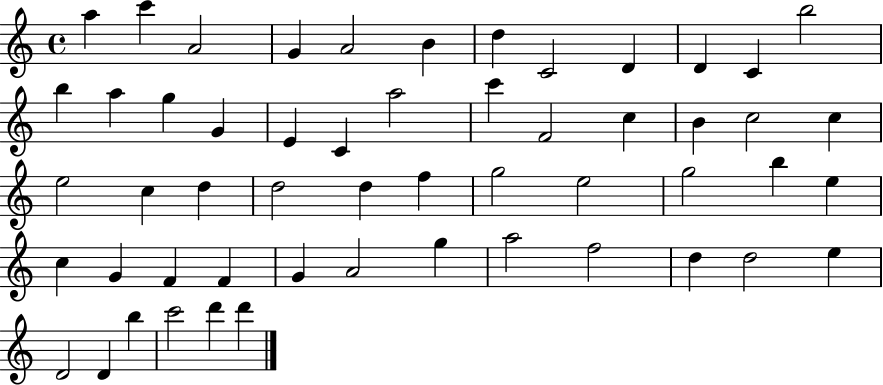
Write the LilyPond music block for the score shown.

{
  \clef treble
  \time 4/4
  \defaultTimeSignature
  \key c \major
  a''4 c'''4 a'2 | g'4 a'2 b'4 | d''4 c'2 d'4 | d'4 c'4 b''2 | \break b''4 a''4 g''4 g'4 | e'4 c'4 a''2 | c'''4 f'2 c''4 | b'4 c''2 c''4 | \break e''2 c''4 d''4 | d''2 d''4 f''4 | g''2 e''2 | g''2 b''4 e''4 | \break c''4 g'4 f'4 f'4 | g'4 a'2 g''4 | a''2 f''2 | d''4 d''2 e''4 | \break d'2 d'4 b''4 | c'''2 d'''4 d'''4 | \bar "|."
}